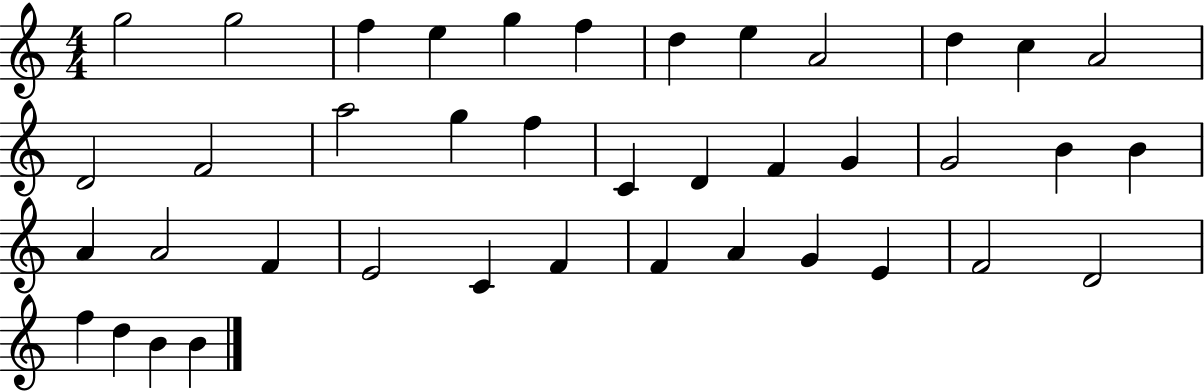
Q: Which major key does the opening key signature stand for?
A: C major